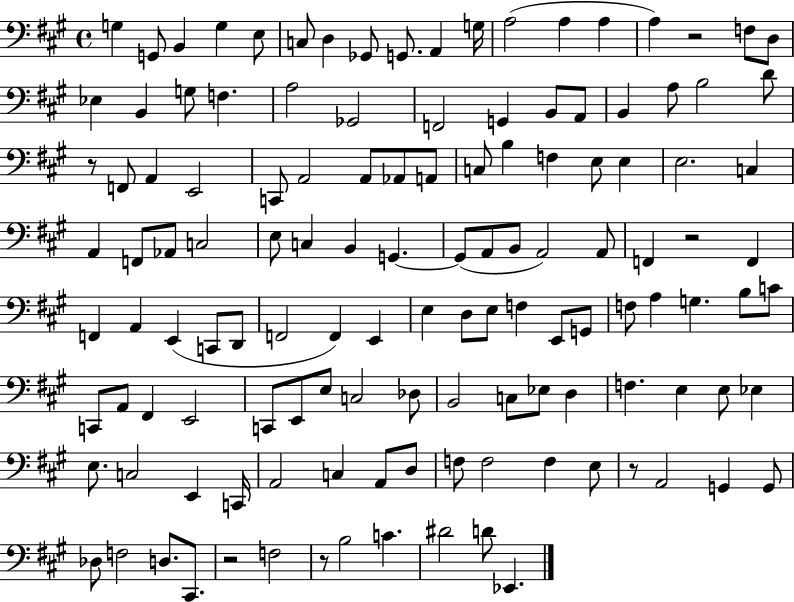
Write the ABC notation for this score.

X:1
T:
M:C
L:1/8
K:A clef=bass
=G,2 =G,, B,,2 =G,2 E, | =C, D,2 _G,, =G,,3/2 A,,2 =G,/2 | (A,4 A,2 A,2 | A,2) z4 =F, D, |
_E,2 B,,2 =G, =F,3 | A,4 _G,,4 | =F,,4 =G,,2 B,, A,, | B,,2 A, B,4 D |
z =F,, A,,2 E,,4 | =C,, A,,4 A,, _A,, =A,, | =C, B,2 =F,2 E, E,2 | E,6 =C,2 |
A,,2 =F,, _A,, =C,4 | E, =C,2 B,,2 =G,,3- | (=G,, A,, B,, A,,4) A,, | =F,,2 z4 =F,,2 |
=F,,2 A,,2 (E,,2 =C,, D,, | =F,,4 =F,,2) E,,2 | E,2 D, E, =F,2 E,, =G,, | =F, A,2 =G,3 B, =C |
=C,, A,, F,,2 E,,4 | =C,, E,, E, =C,4 _D, | B,,4 =C, _E, D,2 | =F,3 E,2 E, _E,2 |
E,3/2 =C,4 E,,2 =C,,/2 | A,,4 =C,2 A,, D, | =F, =F,4 =F,2 E, | z A,,4 =G,,2 =G,, |
_D, =F,4 =D,3/2 C,,3/2 | z4 =F,4 | z B,4 =C3 | ^D4 =D _E,,3 |]